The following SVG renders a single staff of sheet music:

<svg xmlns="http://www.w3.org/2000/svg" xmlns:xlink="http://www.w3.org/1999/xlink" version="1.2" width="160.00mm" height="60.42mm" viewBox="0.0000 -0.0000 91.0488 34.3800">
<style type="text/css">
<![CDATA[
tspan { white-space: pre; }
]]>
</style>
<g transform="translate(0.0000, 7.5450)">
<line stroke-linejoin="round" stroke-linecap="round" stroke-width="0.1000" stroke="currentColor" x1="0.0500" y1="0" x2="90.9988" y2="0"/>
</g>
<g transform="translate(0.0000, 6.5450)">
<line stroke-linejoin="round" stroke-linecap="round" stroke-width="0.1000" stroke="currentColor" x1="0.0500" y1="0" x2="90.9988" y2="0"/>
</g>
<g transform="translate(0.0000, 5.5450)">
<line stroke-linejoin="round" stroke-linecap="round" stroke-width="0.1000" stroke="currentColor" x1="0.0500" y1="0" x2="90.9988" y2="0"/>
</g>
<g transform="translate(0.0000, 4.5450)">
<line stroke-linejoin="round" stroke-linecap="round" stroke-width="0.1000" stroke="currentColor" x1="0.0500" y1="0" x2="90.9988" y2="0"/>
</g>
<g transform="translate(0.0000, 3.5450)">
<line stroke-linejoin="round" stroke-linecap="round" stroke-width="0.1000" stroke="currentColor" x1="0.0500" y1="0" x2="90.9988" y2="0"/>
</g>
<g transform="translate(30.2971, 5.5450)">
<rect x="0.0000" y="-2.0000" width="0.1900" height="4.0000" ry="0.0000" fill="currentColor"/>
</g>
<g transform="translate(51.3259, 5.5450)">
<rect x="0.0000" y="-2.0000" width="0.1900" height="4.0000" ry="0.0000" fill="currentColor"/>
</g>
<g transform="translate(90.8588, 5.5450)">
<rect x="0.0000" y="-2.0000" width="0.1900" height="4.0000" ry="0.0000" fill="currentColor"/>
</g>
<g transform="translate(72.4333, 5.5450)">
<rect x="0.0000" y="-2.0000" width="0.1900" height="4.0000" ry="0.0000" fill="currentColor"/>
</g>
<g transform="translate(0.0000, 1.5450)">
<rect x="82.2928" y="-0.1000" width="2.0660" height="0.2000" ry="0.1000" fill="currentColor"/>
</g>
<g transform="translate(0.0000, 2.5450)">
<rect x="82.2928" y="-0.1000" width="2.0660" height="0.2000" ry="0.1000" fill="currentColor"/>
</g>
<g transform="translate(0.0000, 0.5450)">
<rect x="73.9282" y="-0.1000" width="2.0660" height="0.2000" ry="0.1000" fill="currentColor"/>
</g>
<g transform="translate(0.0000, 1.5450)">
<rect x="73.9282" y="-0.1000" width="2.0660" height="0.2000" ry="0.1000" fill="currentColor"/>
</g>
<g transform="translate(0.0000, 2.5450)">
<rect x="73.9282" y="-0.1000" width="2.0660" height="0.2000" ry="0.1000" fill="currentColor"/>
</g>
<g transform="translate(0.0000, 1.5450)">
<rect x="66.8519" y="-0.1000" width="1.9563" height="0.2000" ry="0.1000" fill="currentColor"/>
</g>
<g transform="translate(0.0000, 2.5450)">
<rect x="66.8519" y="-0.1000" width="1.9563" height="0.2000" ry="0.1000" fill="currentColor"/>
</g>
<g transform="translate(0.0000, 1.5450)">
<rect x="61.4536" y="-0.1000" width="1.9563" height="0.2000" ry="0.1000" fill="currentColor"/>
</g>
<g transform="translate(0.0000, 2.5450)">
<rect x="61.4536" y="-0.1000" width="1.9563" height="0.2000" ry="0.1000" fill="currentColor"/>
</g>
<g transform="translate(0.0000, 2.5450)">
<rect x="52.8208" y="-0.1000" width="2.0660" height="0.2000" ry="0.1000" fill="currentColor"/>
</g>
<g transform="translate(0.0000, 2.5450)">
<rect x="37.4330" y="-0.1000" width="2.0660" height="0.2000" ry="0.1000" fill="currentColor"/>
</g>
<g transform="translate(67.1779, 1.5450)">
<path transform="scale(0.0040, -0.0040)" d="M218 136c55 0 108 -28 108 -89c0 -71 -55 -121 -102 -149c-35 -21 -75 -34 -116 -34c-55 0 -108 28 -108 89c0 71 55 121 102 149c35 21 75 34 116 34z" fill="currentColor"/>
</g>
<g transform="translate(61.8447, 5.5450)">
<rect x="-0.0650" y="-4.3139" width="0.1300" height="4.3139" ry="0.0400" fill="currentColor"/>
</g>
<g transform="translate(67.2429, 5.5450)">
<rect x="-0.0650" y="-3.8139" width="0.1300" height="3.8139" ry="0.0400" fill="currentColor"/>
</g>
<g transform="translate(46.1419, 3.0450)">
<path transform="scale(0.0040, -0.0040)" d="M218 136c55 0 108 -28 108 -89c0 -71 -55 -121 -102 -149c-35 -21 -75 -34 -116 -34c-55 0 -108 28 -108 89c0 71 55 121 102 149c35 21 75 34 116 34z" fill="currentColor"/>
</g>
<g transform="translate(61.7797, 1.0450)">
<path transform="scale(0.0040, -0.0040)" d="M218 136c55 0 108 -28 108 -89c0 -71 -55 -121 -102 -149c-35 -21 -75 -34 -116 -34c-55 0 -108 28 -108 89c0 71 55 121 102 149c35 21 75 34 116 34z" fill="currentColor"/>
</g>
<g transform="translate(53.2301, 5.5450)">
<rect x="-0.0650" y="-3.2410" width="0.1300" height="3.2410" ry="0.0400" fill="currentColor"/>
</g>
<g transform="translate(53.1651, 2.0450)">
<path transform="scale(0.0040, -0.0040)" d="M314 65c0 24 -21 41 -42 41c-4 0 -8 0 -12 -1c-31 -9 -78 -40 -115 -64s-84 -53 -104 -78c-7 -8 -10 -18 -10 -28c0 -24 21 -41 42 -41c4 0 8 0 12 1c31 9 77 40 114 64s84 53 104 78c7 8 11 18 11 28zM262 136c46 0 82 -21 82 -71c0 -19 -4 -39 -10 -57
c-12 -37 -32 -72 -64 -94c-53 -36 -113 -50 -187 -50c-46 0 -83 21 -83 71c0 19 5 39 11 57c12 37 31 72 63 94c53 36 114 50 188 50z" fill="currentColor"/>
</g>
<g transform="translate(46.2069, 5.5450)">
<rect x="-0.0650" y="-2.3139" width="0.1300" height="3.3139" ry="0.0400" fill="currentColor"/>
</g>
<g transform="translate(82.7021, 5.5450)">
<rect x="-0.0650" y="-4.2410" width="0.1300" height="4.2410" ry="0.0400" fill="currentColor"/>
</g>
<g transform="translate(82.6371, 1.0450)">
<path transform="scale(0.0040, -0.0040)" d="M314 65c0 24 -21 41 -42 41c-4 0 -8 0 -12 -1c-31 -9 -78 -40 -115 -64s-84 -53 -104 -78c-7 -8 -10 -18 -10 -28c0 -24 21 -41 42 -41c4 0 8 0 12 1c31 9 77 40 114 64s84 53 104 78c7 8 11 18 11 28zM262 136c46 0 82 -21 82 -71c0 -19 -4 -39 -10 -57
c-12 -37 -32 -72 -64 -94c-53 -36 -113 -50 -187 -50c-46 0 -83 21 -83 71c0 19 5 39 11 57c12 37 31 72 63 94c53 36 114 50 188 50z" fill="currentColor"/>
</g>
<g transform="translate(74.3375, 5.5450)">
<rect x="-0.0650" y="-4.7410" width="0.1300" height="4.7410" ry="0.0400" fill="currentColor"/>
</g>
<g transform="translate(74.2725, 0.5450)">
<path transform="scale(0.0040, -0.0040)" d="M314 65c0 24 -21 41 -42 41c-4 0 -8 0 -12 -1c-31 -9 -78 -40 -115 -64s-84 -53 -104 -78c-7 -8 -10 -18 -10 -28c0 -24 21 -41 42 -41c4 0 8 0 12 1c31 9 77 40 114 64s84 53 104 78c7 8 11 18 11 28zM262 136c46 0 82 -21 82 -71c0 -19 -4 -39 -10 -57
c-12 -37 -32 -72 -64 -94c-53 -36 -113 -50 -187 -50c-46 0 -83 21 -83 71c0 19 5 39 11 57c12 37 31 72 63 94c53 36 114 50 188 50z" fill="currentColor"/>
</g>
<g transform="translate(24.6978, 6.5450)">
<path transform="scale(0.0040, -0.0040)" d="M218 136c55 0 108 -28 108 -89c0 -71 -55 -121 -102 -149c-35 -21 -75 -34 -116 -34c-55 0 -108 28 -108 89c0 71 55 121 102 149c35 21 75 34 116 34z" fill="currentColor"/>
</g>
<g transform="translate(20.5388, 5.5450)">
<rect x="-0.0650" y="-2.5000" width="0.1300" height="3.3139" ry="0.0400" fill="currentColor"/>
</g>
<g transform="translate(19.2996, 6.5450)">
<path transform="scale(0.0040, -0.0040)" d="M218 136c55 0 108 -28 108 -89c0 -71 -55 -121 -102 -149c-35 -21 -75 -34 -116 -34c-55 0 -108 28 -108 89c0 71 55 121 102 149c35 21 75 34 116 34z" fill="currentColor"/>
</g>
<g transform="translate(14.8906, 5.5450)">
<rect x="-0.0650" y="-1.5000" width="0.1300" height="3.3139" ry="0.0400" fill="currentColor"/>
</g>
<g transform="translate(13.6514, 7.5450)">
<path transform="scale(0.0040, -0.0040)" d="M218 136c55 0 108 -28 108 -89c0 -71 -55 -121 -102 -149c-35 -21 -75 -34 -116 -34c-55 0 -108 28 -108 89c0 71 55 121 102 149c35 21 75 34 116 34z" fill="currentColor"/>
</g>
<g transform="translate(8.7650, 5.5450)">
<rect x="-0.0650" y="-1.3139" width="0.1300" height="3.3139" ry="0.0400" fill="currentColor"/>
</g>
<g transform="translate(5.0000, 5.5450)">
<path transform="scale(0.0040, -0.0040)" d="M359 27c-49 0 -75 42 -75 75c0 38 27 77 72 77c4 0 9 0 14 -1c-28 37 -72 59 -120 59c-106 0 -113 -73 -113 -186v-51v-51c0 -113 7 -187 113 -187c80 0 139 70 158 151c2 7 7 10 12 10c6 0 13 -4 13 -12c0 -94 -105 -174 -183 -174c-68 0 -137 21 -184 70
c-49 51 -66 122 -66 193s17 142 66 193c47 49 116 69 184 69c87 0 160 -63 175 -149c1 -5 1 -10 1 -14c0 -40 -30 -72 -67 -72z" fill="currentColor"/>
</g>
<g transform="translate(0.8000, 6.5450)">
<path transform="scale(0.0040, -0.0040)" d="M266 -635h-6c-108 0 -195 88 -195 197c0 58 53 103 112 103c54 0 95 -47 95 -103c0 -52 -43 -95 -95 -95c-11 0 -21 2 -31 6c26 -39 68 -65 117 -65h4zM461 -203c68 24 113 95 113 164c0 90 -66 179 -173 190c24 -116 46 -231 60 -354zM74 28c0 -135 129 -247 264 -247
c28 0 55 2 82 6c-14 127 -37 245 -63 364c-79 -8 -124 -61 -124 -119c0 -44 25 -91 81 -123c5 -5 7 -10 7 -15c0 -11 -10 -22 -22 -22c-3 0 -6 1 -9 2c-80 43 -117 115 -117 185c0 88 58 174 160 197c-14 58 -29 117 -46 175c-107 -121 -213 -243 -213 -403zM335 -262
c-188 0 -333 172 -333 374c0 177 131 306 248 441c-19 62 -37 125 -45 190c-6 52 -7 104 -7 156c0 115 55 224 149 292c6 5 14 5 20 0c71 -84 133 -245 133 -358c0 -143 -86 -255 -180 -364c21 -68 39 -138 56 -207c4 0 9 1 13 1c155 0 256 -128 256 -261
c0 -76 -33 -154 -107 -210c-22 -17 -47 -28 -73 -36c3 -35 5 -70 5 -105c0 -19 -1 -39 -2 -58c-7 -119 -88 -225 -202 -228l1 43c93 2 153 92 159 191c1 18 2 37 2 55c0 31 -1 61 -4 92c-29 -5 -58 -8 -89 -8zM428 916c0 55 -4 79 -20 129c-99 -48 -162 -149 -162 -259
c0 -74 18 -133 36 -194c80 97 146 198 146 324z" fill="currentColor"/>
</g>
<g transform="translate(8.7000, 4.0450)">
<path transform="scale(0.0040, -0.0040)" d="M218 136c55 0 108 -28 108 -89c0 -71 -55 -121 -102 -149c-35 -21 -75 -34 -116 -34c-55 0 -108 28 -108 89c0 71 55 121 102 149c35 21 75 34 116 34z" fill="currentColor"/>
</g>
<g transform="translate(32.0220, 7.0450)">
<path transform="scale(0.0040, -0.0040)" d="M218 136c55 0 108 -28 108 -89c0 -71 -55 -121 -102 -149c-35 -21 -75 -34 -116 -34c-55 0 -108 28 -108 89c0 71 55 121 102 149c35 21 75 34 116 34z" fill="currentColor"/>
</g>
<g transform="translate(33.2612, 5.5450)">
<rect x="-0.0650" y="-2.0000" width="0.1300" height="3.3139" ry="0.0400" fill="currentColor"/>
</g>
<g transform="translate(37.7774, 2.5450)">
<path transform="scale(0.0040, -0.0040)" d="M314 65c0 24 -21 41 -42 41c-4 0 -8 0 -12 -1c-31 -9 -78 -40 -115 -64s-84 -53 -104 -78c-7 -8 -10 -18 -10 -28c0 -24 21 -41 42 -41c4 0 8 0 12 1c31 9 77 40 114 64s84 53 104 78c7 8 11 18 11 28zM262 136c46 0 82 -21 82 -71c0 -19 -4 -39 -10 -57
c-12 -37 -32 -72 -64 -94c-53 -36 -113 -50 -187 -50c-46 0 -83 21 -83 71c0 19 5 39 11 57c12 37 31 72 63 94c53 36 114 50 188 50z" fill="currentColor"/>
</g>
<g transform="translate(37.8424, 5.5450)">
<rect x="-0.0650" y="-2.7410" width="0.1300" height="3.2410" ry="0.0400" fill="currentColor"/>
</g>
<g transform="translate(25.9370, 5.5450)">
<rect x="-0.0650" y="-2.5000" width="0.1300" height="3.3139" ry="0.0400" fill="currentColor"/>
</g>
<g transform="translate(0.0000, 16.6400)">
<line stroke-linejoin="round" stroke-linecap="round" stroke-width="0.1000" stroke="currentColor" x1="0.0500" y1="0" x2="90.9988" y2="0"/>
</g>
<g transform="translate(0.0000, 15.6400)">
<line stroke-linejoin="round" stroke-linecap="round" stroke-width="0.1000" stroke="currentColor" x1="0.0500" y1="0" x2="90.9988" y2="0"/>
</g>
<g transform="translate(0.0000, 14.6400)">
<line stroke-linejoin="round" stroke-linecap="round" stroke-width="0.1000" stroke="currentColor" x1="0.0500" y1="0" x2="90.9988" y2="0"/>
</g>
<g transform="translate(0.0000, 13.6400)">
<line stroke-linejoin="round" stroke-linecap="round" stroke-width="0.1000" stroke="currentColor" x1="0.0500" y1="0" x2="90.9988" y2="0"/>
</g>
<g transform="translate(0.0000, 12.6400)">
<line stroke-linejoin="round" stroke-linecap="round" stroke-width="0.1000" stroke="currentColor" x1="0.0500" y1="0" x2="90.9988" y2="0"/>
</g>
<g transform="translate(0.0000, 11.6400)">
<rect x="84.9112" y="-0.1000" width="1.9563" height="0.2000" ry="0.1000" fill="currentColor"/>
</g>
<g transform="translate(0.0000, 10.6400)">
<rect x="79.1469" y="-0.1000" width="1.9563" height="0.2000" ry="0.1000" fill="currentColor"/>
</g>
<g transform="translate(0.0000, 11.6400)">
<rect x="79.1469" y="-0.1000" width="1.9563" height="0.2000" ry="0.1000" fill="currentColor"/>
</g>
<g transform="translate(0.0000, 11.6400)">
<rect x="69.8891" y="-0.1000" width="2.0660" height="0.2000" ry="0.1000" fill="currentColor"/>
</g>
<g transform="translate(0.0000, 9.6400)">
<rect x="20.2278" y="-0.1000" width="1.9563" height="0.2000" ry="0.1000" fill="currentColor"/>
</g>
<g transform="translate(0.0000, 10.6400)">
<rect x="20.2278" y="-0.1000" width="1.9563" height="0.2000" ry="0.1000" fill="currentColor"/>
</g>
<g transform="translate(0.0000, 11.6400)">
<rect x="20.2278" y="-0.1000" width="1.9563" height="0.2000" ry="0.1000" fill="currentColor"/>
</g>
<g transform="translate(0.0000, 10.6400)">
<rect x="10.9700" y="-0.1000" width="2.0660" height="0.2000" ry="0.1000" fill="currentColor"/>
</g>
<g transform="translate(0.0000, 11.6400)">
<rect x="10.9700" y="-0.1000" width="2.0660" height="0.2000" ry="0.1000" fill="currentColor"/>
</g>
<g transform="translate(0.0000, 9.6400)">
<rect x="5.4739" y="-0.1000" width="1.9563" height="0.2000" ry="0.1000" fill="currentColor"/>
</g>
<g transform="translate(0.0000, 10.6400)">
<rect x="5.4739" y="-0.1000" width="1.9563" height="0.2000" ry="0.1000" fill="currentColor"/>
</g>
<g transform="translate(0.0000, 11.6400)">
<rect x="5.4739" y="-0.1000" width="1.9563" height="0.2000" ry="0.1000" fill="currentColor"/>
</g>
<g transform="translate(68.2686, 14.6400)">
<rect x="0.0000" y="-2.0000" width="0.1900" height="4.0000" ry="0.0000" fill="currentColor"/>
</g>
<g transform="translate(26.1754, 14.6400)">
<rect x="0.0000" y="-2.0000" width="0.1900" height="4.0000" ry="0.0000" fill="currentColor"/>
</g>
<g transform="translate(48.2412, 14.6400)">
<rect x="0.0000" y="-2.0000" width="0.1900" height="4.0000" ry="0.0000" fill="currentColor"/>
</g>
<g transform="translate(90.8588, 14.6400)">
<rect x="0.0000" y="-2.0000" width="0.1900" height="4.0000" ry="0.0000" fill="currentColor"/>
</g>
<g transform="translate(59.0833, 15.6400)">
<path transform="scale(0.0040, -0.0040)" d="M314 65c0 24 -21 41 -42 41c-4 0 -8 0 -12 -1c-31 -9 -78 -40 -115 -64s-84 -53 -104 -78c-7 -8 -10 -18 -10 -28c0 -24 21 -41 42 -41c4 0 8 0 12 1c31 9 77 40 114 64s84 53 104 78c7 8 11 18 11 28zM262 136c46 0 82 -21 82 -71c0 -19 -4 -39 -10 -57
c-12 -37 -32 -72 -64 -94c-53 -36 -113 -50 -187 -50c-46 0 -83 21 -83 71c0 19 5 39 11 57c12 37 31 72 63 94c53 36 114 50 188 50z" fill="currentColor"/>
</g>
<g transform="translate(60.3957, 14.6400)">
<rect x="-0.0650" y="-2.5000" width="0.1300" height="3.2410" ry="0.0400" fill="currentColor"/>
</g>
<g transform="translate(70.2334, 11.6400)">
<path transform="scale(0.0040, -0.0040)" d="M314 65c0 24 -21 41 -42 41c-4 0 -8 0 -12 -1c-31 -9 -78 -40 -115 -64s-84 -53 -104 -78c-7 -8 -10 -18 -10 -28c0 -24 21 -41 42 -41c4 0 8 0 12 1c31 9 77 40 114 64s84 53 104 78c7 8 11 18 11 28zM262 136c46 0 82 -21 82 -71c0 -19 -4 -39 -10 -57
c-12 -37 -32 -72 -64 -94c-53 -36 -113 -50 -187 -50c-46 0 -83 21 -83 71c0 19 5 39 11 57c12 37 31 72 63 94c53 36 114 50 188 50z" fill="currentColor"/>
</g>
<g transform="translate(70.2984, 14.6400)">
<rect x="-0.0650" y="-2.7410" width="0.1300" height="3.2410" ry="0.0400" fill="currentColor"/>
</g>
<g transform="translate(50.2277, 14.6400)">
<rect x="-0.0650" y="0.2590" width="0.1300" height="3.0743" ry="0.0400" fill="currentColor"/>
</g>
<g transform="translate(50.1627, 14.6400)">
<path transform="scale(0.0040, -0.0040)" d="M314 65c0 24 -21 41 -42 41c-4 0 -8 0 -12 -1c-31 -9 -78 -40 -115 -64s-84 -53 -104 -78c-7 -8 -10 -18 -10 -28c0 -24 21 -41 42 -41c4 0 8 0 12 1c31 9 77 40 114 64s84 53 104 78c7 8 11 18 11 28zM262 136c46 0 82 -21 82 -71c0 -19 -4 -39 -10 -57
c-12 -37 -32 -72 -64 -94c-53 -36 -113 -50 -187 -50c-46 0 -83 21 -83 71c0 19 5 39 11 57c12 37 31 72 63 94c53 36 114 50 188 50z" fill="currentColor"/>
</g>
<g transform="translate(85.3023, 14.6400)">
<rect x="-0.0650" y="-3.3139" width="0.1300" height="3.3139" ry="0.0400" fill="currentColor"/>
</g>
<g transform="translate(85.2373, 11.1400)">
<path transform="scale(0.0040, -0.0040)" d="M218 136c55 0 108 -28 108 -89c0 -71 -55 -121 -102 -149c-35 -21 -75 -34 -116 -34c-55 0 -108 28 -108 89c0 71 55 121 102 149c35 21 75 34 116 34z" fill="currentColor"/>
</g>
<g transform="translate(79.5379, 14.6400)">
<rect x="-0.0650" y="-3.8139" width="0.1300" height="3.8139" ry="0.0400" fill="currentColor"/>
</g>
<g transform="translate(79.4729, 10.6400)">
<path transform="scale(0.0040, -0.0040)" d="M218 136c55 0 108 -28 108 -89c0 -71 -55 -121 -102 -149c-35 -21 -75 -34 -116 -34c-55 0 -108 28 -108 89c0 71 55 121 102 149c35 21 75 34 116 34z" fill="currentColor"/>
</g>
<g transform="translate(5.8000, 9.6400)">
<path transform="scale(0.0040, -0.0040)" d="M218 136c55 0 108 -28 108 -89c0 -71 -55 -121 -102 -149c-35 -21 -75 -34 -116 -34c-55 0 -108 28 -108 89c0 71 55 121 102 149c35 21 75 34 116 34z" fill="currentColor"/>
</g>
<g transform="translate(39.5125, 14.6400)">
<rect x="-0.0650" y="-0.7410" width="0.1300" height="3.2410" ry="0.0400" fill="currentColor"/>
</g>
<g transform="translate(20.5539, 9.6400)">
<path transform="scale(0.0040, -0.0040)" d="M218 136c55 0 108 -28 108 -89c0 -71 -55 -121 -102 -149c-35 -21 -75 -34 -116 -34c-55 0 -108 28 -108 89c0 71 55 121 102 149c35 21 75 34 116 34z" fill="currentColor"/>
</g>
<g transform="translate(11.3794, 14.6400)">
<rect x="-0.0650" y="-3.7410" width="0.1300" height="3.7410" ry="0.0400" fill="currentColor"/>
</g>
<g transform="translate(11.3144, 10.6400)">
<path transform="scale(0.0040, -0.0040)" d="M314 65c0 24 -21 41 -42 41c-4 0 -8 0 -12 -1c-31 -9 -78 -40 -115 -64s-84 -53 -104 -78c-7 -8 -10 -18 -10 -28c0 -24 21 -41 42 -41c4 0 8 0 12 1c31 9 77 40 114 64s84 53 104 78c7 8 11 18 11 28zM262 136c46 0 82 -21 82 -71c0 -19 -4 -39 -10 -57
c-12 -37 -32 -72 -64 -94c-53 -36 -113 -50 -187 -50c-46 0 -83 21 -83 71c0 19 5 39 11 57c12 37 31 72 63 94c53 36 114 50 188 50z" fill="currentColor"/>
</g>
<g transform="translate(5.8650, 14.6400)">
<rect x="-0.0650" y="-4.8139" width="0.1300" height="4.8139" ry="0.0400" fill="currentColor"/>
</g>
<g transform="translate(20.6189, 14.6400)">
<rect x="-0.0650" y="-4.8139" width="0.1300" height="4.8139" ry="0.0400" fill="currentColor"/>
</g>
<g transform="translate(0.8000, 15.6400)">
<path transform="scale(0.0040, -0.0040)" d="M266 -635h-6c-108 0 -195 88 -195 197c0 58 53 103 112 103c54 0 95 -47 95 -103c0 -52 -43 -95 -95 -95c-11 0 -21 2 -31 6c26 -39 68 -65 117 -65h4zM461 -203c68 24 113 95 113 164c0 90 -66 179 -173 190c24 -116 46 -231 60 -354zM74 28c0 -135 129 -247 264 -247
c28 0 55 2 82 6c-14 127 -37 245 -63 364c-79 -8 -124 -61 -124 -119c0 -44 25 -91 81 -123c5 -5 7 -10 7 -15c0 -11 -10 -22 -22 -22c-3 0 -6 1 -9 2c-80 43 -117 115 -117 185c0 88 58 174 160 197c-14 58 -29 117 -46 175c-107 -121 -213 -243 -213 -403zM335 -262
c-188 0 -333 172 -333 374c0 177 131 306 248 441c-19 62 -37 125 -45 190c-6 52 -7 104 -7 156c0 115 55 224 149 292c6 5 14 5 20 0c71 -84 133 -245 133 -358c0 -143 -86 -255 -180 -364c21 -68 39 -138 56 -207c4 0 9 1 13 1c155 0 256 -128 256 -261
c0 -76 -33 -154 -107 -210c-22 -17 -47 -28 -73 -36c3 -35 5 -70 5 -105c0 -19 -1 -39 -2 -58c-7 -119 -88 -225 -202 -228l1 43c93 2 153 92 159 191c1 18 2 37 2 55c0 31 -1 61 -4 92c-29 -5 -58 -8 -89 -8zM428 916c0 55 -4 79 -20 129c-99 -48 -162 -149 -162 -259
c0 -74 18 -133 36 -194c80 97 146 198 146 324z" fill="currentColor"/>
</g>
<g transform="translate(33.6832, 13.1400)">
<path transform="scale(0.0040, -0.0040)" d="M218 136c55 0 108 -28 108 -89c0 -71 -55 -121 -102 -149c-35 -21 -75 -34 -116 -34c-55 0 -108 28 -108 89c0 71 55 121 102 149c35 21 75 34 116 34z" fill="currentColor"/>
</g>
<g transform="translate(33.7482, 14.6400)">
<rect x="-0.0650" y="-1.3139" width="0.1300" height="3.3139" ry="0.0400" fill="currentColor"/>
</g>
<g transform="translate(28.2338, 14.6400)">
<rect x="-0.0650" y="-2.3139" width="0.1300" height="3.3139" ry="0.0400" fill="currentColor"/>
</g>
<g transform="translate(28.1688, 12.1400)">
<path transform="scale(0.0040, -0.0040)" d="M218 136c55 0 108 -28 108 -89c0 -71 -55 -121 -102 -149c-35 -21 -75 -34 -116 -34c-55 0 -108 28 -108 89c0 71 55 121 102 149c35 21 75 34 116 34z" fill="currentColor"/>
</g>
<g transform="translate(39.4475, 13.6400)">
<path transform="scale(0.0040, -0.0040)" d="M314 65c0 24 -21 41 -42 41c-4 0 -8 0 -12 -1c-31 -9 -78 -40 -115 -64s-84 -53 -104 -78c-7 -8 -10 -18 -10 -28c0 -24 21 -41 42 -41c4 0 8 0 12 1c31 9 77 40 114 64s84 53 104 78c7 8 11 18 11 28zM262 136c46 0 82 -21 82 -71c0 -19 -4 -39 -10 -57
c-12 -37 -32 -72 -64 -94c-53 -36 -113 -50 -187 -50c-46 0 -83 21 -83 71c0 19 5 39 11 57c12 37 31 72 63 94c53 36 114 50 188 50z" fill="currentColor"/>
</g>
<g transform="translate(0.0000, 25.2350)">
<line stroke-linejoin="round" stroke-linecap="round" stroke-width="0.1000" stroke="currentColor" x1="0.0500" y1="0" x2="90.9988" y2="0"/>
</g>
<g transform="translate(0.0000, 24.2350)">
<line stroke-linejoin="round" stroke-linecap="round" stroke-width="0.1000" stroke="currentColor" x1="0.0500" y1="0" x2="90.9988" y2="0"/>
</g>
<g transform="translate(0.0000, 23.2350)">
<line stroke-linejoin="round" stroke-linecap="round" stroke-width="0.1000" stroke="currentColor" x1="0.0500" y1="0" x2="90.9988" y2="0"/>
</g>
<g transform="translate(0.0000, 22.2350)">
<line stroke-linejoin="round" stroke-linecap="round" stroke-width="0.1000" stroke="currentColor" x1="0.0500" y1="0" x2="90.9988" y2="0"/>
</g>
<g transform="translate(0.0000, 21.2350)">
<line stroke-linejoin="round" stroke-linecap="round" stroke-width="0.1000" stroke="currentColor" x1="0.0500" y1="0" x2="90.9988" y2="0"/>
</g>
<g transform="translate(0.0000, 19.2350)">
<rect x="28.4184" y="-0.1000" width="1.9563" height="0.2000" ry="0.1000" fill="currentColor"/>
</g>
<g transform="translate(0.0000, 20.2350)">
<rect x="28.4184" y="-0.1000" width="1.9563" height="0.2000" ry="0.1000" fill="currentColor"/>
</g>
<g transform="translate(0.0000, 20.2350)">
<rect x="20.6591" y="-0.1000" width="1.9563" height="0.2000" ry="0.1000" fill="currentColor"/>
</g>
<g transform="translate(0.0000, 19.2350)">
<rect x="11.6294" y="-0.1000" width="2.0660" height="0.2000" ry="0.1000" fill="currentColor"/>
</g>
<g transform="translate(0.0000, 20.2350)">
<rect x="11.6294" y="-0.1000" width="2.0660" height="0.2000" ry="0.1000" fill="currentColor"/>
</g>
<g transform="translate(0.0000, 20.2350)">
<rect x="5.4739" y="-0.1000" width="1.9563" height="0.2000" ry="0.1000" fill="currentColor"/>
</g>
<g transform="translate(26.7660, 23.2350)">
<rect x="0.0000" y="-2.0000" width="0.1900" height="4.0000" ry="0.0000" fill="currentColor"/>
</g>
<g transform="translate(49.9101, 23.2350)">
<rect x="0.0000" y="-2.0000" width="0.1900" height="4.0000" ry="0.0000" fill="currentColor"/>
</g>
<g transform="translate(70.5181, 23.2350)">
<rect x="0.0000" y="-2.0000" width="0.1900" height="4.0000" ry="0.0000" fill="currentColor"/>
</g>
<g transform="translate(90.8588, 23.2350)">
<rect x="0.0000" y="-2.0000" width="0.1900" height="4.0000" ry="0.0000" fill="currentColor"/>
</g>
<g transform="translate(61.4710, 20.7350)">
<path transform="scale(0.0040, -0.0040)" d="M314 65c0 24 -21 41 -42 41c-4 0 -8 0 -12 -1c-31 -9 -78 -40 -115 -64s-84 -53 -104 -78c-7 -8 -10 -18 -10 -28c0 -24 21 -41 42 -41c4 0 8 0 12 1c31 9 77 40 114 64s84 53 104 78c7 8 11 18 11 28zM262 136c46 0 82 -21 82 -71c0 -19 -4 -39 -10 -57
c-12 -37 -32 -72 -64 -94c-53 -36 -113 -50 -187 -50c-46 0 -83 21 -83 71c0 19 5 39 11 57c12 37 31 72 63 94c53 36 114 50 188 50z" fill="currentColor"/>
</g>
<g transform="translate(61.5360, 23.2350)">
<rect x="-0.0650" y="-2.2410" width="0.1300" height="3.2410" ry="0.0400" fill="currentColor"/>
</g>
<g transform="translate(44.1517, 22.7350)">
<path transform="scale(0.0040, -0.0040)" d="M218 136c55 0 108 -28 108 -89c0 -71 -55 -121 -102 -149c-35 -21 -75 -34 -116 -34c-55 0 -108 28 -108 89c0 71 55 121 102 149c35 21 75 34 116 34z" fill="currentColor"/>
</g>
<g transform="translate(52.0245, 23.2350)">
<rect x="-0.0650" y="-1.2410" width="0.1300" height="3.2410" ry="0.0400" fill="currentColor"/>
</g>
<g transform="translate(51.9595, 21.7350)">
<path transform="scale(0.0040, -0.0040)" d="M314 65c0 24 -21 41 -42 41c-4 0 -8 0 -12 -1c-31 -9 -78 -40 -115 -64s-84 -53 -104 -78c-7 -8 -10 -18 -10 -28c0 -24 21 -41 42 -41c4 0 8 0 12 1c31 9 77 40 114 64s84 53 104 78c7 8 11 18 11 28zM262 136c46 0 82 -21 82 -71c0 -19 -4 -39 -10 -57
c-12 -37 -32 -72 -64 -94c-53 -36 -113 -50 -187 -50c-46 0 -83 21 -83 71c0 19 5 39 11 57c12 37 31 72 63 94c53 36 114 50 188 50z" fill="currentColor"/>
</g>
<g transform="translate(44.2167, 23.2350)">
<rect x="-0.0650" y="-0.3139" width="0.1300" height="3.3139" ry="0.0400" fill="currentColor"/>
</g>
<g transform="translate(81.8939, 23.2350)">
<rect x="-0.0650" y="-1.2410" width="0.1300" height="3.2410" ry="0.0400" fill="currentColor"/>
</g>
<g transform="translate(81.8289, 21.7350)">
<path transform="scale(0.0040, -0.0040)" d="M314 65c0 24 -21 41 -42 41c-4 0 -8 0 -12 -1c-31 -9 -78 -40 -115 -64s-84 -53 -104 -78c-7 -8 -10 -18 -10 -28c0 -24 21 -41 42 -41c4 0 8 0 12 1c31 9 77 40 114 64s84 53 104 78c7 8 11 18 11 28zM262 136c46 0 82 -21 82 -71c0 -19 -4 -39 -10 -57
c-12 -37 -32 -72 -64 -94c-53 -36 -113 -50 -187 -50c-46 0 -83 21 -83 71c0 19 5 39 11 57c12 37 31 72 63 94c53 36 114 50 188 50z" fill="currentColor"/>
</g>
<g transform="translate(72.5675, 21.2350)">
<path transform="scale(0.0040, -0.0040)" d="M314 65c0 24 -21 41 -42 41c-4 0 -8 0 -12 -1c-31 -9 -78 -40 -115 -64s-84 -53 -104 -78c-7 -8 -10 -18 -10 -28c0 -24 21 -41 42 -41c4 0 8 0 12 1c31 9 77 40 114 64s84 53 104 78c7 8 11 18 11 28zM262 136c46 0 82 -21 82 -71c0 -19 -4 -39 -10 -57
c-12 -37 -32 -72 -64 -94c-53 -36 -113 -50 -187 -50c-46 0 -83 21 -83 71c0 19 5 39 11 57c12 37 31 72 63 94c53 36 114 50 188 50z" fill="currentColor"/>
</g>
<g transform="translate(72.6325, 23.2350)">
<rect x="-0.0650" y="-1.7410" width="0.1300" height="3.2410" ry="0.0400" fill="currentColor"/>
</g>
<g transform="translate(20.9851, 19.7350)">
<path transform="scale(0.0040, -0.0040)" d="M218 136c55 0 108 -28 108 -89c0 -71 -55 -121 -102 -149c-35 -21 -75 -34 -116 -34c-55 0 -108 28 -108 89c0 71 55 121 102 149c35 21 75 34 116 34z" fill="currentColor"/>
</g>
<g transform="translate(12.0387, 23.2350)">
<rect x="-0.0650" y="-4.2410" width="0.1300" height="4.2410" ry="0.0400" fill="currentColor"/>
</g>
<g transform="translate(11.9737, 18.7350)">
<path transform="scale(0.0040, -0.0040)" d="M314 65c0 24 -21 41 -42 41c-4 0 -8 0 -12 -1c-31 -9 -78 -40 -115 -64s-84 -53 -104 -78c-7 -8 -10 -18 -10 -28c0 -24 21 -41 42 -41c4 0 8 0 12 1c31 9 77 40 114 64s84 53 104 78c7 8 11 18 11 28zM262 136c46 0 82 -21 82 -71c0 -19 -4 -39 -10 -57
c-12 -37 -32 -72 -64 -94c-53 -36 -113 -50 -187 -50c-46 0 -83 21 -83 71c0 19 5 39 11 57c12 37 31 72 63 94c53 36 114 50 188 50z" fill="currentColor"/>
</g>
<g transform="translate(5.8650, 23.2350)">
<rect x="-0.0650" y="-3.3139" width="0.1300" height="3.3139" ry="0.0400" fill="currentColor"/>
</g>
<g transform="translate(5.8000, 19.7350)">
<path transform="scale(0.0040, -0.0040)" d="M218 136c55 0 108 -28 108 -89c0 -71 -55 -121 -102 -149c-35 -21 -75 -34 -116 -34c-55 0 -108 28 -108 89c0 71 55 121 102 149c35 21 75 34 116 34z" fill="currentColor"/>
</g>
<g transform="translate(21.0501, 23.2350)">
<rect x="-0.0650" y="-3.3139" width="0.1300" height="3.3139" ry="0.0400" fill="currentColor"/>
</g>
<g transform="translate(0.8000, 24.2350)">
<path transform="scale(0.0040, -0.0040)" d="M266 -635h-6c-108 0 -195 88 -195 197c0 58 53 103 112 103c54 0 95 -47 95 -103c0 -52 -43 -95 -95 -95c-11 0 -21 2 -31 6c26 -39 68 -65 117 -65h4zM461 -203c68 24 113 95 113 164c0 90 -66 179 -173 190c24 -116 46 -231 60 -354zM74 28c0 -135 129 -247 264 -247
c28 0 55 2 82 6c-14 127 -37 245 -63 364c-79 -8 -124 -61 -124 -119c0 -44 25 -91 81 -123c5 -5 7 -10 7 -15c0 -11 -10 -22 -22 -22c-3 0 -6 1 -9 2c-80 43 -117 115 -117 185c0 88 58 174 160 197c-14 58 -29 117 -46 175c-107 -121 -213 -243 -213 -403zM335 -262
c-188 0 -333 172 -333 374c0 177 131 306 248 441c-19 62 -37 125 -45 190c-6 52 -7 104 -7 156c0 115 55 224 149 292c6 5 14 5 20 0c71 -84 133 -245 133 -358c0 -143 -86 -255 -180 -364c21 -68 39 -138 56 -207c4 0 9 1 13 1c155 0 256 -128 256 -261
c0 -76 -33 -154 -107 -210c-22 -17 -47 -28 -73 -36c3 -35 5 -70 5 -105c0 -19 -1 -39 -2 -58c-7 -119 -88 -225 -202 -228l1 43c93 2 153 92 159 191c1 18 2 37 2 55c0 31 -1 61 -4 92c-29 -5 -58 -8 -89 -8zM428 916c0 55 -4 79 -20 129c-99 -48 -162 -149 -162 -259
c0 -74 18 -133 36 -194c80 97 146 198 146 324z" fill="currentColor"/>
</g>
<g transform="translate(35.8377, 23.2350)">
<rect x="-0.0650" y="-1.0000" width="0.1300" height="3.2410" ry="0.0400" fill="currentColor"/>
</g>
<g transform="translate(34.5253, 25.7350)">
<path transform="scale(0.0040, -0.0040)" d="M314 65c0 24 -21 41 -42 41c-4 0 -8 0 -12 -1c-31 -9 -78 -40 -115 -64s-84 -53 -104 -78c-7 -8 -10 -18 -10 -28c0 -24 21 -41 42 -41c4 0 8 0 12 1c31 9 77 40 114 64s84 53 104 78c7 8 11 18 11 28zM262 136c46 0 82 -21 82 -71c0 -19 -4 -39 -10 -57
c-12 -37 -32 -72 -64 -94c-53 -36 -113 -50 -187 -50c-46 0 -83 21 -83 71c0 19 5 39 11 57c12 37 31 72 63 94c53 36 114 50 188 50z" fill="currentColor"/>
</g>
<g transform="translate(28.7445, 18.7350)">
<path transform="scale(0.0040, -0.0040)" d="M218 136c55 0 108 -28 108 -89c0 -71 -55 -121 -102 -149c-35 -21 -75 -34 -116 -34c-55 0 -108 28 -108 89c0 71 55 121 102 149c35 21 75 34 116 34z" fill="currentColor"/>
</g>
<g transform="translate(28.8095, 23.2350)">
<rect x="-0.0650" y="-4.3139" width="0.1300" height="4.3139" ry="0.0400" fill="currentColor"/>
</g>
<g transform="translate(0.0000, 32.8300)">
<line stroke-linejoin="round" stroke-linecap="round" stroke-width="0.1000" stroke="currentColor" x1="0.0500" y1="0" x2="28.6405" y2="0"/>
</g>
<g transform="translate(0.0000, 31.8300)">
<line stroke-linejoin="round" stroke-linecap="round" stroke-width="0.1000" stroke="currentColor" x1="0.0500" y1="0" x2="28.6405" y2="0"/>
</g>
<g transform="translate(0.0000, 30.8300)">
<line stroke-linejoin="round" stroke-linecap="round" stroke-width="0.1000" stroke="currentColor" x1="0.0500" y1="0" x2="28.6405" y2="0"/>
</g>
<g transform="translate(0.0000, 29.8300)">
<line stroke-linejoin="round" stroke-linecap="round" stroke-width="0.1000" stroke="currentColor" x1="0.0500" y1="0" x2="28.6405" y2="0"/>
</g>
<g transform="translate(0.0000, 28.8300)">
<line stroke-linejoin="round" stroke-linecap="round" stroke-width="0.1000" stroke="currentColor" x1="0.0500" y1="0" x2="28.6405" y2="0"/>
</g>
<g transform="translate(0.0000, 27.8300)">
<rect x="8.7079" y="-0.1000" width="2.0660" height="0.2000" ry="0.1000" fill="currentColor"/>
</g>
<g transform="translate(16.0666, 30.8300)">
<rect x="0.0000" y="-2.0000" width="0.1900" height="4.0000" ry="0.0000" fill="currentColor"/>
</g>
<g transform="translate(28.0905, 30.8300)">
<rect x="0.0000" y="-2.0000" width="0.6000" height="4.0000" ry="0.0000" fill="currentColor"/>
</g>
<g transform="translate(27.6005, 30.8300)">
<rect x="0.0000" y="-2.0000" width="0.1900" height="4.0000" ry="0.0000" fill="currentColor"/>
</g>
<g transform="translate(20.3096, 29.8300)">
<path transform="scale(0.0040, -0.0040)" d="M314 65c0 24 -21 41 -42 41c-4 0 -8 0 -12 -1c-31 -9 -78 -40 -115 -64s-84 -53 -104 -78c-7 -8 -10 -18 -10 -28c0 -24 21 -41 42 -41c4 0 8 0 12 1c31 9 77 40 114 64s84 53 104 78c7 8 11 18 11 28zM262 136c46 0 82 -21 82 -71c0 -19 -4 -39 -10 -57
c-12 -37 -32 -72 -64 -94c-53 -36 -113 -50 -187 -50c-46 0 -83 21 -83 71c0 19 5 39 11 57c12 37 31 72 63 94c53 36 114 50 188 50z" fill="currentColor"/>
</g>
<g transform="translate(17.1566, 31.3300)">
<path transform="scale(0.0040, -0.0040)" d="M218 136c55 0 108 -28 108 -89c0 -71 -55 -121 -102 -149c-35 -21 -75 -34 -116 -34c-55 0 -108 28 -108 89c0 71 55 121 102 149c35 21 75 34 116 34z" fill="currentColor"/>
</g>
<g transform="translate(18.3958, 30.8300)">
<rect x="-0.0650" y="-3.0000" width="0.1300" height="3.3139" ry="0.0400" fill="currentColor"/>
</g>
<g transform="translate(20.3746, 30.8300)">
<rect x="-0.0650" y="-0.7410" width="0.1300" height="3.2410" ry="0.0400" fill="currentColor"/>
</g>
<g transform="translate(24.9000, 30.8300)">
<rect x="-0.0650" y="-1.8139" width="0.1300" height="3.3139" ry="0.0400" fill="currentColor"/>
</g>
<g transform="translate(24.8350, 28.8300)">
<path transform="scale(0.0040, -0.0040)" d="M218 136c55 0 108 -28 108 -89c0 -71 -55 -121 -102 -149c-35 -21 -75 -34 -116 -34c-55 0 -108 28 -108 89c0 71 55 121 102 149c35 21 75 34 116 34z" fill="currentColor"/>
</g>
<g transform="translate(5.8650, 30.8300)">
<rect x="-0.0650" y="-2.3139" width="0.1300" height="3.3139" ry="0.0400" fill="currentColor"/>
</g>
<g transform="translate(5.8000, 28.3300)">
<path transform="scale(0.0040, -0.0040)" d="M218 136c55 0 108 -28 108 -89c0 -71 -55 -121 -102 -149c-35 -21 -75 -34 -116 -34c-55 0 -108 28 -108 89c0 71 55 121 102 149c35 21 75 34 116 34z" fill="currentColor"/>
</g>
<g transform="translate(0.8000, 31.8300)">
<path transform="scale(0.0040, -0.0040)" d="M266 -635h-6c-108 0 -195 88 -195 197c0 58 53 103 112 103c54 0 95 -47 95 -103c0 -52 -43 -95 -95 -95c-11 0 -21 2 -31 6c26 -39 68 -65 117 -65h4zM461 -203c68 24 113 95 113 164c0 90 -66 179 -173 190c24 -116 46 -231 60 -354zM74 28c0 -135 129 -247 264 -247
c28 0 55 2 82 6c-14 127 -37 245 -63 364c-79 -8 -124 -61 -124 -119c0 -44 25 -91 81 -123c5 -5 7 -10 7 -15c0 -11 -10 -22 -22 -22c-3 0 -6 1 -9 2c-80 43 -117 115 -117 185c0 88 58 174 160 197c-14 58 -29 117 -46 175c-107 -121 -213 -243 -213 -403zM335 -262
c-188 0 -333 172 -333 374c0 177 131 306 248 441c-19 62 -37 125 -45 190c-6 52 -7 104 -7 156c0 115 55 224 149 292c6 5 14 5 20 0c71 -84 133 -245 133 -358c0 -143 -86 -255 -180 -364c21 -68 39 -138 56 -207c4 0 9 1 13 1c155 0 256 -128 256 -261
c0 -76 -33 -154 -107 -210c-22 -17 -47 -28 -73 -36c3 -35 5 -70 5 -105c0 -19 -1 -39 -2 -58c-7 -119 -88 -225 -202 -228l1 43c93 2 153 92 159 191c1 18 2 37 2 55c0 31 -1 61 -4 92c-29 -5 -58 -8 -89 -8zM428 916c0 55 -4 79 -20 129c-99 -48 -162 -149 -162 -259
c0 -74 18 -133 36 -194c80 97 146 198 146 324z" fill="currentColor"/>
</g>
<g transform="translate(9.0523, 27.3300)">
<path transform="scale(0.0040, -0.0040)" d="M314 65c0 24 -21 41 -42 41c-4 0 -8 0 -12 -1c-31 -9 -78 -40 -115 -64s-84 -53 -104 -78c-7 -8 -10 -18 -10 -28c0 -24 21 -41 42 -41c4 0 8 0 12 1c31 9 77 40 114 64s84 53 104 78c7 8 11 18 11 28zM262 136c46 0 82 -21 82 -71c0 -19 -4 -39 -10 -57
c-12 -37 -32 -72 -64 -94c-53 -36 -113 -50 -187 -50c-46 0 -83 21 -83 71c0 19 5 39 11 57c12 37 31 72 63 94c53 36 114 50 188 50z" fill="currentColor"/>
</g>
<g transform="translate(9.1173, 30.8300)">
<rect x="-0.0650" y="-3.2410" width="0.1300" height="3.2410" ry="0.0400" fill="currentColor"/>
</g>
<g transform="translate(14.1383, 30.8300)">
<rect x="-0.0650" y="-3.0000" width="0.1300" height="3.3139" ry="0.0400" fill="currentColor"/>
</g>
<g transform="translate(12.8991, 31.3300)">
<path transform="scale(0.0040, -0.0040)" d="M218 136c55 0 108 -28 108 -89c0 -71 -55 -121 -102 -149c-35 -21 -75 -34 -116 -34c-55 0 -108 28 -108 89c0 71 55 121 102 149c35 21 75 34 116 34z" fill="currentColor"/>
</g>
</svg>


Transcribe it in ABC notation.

X:1
T:
M:C
L:1/8
K:C
e2 E2 G2 G2 | F2 a4 g2 | b4 d'2 c'2 | e'4 d'4 |
e'2 c'4 e'2 | g2 e2 d4 | B4 G4 | a4 c'2 b2 |
b2 d'4 b2 | d'2 D4 c2 | e4 g4 | f4 e4 |
g2 b4 A2 | A2 d4 f2 |]